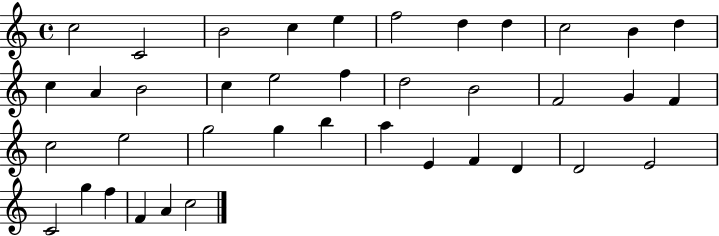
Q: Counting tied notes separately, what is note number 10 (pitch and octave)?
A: B4